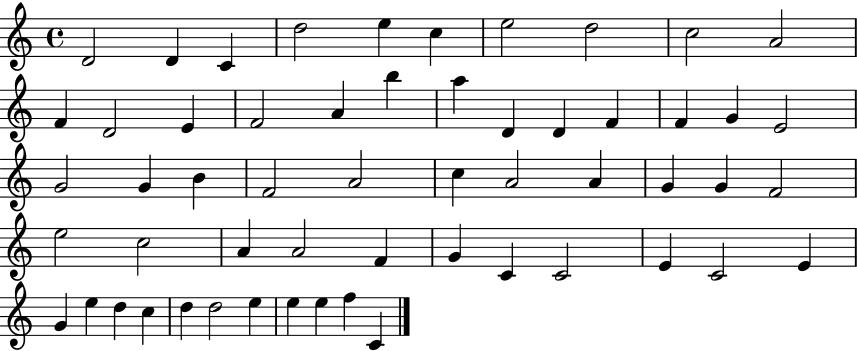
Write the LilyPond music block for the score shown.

{
  \clef treble
  \time 4/4
  \defaultTimeSignature
  \key c \major
  d'2 d'4 c'4 | d''2 e''4 c''4 | e''2 d''2 | c''2 a'2 | \break f'4 d'2 e'4 | f'2 a'4 b''4 | a''4 d'4 d'4 f'4 | f'4 g'4 e'2 | \break g'2 g'4 b'4 | f'2 a'2 | c''4 a'2 a'4 | g'4 g'4 f'2 | \break e''2 c''2 | a'4 a'2 f'4 | g'4 c'4 c'2 | e'4 c'2 e'4 | \break g'4 e''4 d''4 c''4 | d''4 d''2 e''4 | e''4 e''4 f''4 c'4 | \bar "|."
}